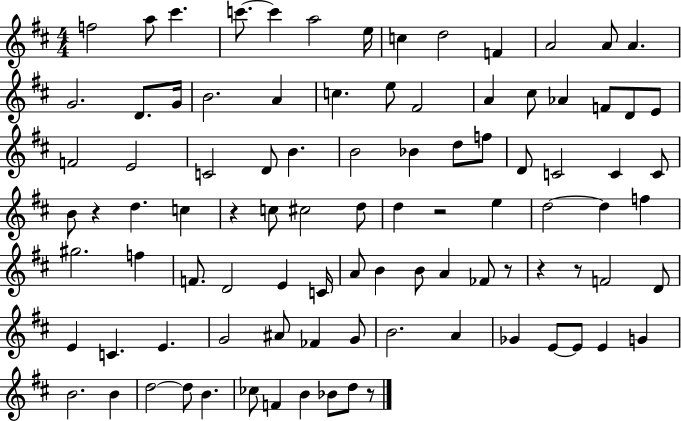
X:1
T:
M:4/4
L:1/8
K:D
=f4 a c'3 | =c'3/2- =c'2 a4 e/2 | =c2 d4 =F2 | A4 A A3 |
G6 D3/2 G/2 | B6 A2 | =c3 e F4 | A2 c _A2 =F D E |
=F4 E4 | =C4 D B3 | B4 _B2 d =f | D =C4 =C2 =C |
B z2 d3 =c2 | z2 =c ^c4 d | d2 z4 e2 | d4- d2 =f2 |
^g6 =f2 | =F3/2 D4 E2 =C/2 | A B2 B A2 _F z | z2 z =F4 D |
E2 =C3 E3 | G4 ^A _F2 G | B6 A2 | _G2 E- E E2 =G2 |
B6 B2 | d4- d B3 | _c =F2 B2 _B d z |]